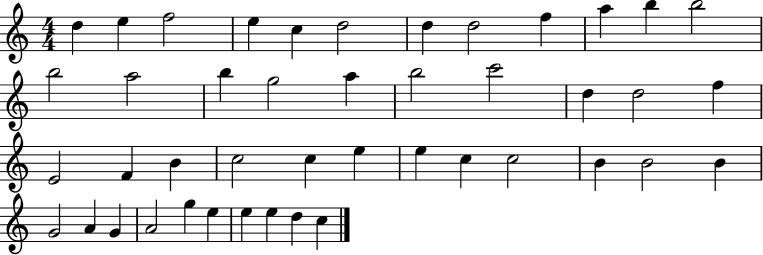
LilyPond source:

{
  \clef treble
  \numericTimeSignature
  \time 4/4
  \key c \major
  d''4 e''4 f''2 | e''4 c''4 d''2 | d''4 d''2 f''4 | a''4 b''4 b''2 | \break b''2 a''2 | b''4 g''2 a''4 | b''2 c'''2 | d''4 d''2 f''4 | \break e'2 f'4 b'4 | c''2 c''4 e''4 | e''4 c''4 c''2 | b'4 b'2 b'4 | \break g'2 a'4 g'4 | a'2 g''4 e''4 | e''4 e''4 d''4 c''4 | \bar "|."
}